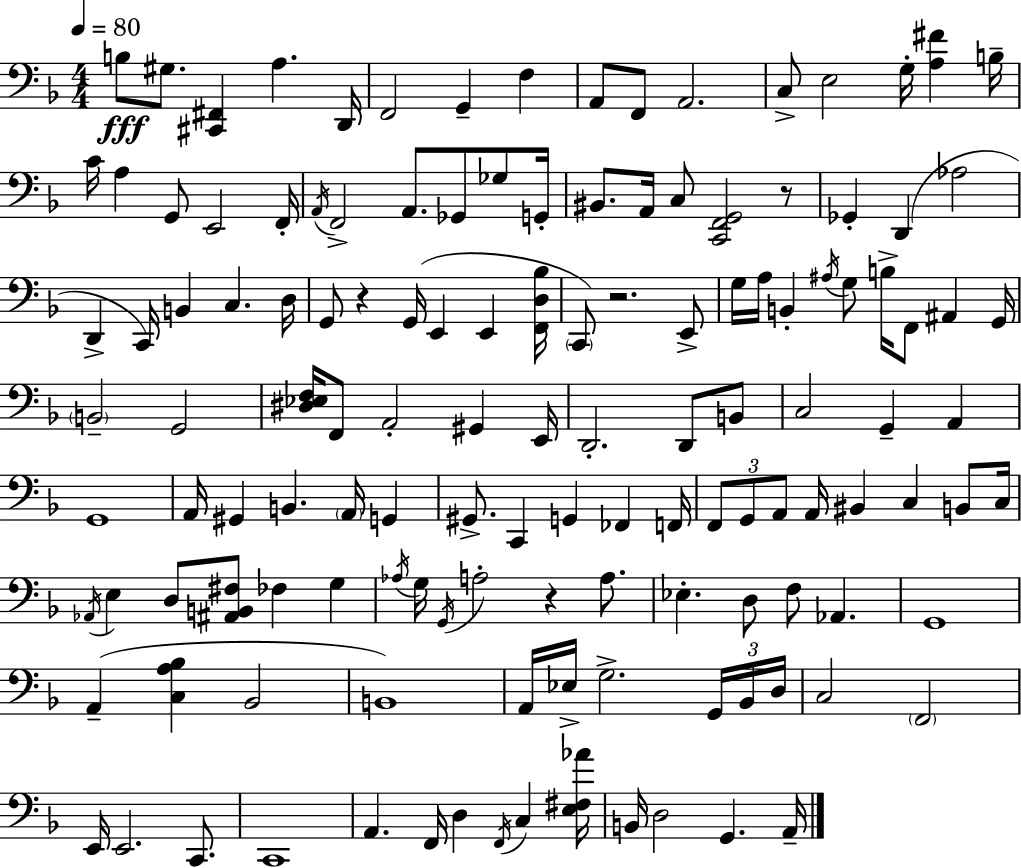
B3/e G#3/e. [C#2,F#2]/q A3/q. D2/s F2/h G2/q F3/q A2/e F2/e A2/h. C3/e E3/h G3/s [A3,F#4]/q B3/s C4/s A3/q G2/e E2/h F2/s {A2/s} F2/h A2/e. Gb2/e Gb3/e G2/s B#2/e. A2/s C3/e [C2,F2,G2]/h R/e Gb2/q D2/q Ab3/h D2/q C2/s B2/q C3/q. D3/s G2/e R/q G2/s E2/q E2/q [F2,D3,Bb3]/s C2/e R/h. E2/e G3/s A3/s B2/q {A#3/s} G3/e B3/s F2/e A#2/q G2/s B2/h G2/h [D#3,Eb3,F3]/s F2/e A2/h G#2/q E2/s D2/h. D2/e B2/e C3/h G2/q A2/q G2/w A2/s G#2/q B2/q. A2/s G2/q G#2/e. C2/q G2/q Fb2/q F2/s 3(F2/e G2/e A2/e) A2/s B#2/q C3/q B2/e C3/s {Ab2/s} E3/q D3/e [A#2,B2,F#3]/e Fb3/q G3/q {Ab3/s} G3/s {G2/s} A3/h R/q A3/e. Eb3/q. D3/e F3/e Ab2/q. G2/w A2/q [C3,A3,Bb3]/q Bb2/h B2/w A2/s Eb3/s G3/h. 3(G2/s Bb2/s D3/s) C3/h F2/h E2/s E2/h. C2/e. C2/w A2/q. F2/s D3/q {F2/s} C3/q [E3,F#3,Ab4]/s B2/s D3/h G2/q. A2/s